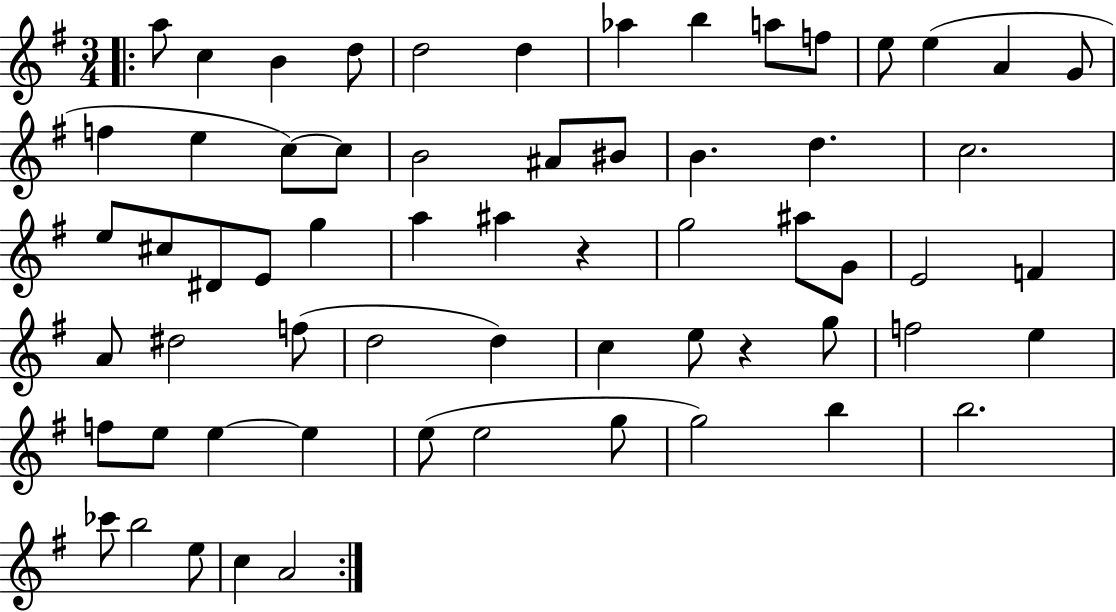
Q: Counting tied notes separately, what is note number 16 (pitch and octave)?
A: E5